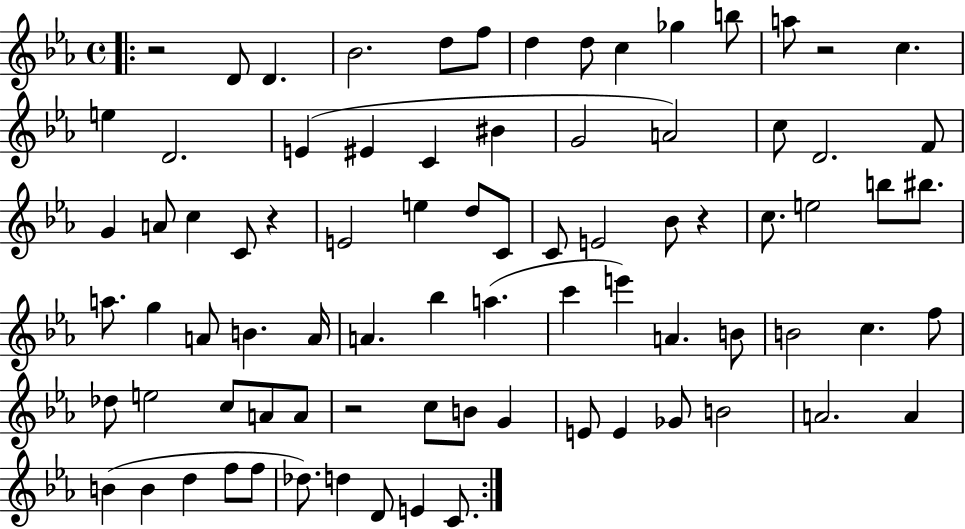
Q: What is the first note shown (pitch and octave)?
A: D4